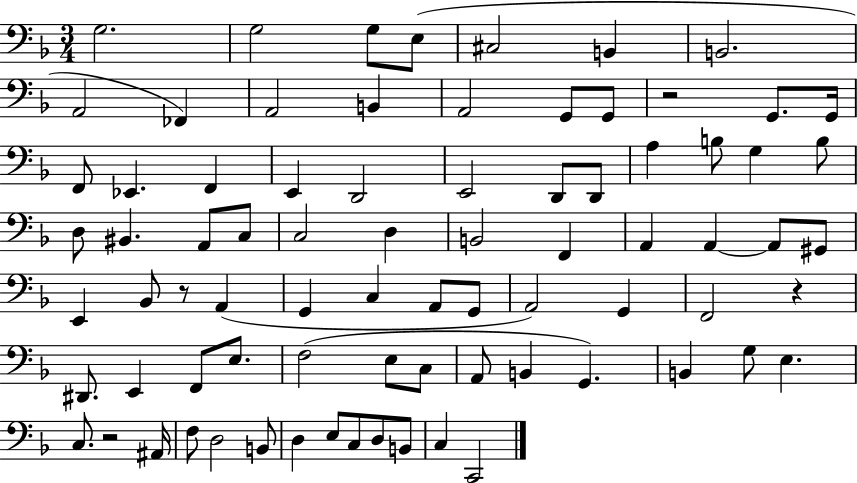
{
  \clef bass
  \numericTimeSignature
  \time 3/4
  \key f \major
  g2. | g2 g8 e8( | cis2 b,4 | b,2. | \break a,2 fes,4) | a,2 b,4 | a,2 g,8 g,8 | r2 g,8. g,16 | \break f,8 ees,4. f,4 | e,4 d,2 | e,2 d,8 d,8 | a4 b8 g4 b8 | \break d8 bis,4. a,8 c8 | c2 d4 | b,2 f,4 | a,4 a,4~ a,8 gis,8 | \break e,4 bes,8 r8 a,4( | g,4 c4 a,8 g,8 | a,2) g,4 | f,2 r4 | \break dis,8. e,4 f,8 e8. | f2( e8 c8 | a,8 b,4 g,4.) | b,4 g8 e4. | \break c8. r2 ais,16 | f8 d2 b,8 | d4 e8 c8 d8 b,8 | c4 c,2 | \break \bar "|."
}